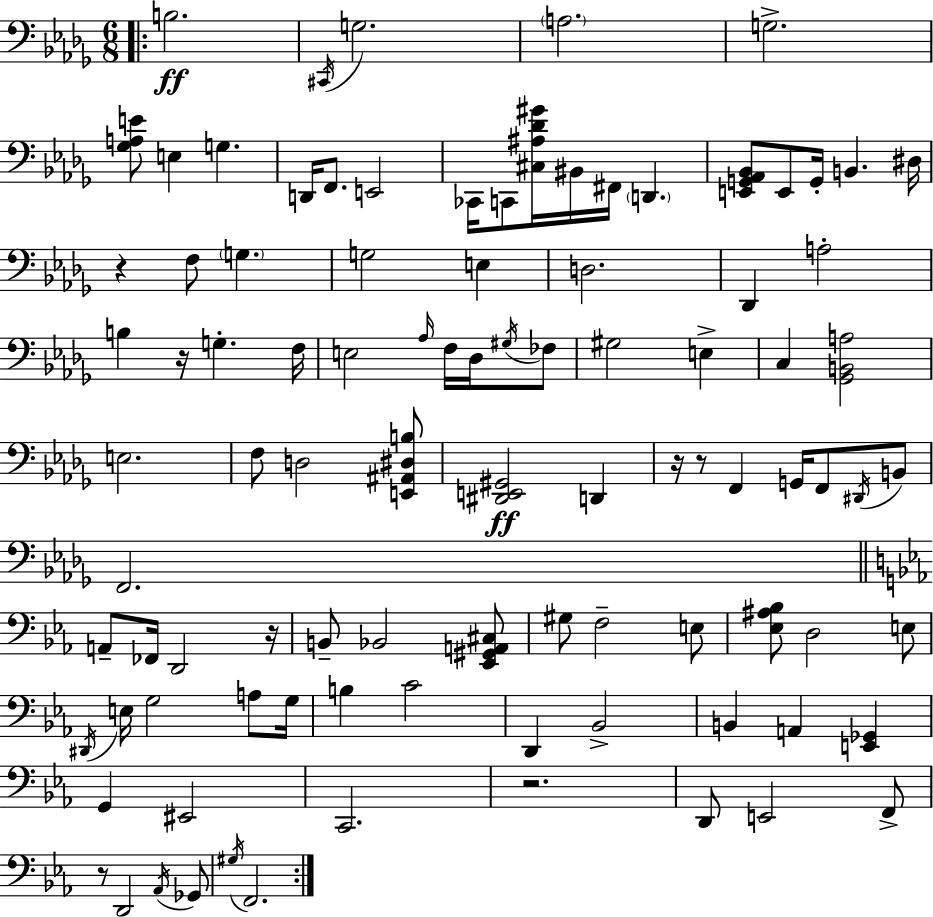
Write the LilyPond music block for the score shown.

{
  \clef bass
  \numericTimeSignature
  \time 6/8
  \key bes \minor
  \repeat volta 2 { \bar ".|:" b2.\ff | \acciaccatura { cis,16 } g2. | \parenthesize a2. | g2.-> | \break <ges a e'>8 e4 g4. | d,16 f,8. e,2 | ces,16 c,8 <cis ais des' gis'>16 bis,16 fis,16 \parenthesize d,4. | <e, g, aes, bes,>8 e,8 g,16-. b,4. dis16 | \break r4 f8 \parenthesize g4. | g2 e4 | d2. | des,4 a2-. | \break b4 r16 g4.-. f16 | e2 \grace { aes16 } f16 des16 \acciaccatura { gis16 } fes8 | gis2 e4-> | c4 <ges, b, a>2 | \break e2. | f8 d2 <e, ais, dis b>8 | <dis, e, gis,>2\ff d,4 | r16 r8 f,4 g,16 f,8 \acciaccatura { dis,16 } b,8 | \break f,2. | \bar "||" \break \key c \minor a,8-- fes,16 d,2 r16 | b,8-- bes,2 <ees, gis, a, cis>8 | gis8 f2-- e8 | <ees ais bes>8 d2 e8 | \break \acciaccatura { dis,16 } e16 g2 a8 g16 | b4 c'2 | d,4 bes,2-> | b,4 a,4 <e, ges,>4 | \break g,4 eis,2 | c,2. | r2. | d,8 e,2 f,8-> | \break r8 d,2 \acciaccatura { aes,16 } ges,8 | \acciaccatura { gis16 } f,2. | }
}